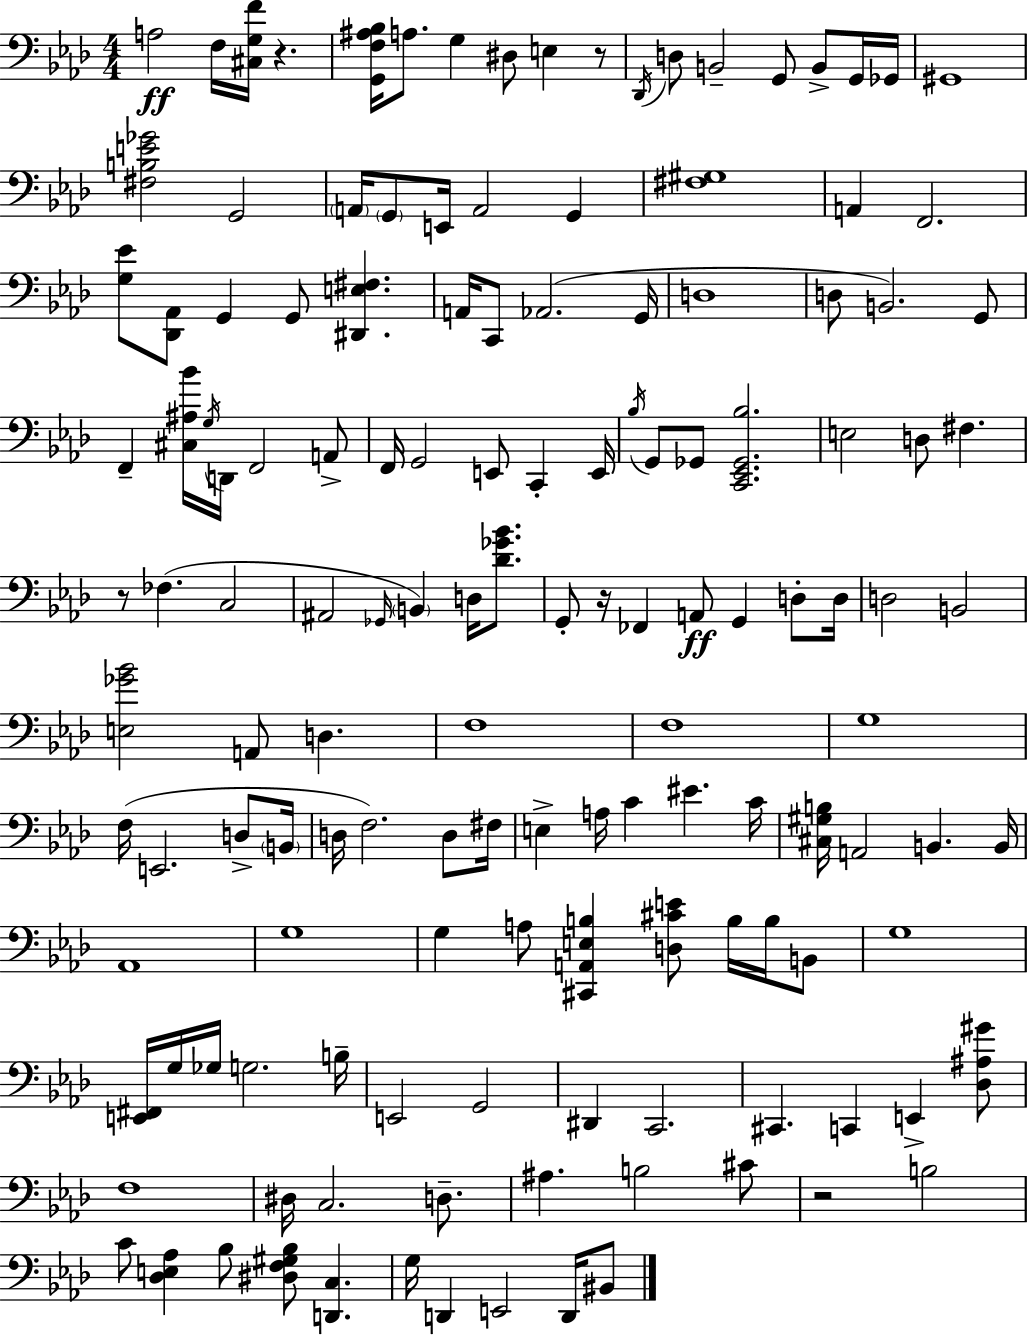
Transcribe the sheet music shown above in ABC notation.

X:1
T:
M:4/4
L:1/8
K:Fm clef=bass
!ff!=A,4 F,/2 [^C,G,F]/2 z3 | [G,,F,^A,B,]/2 =A,3/2 G,2 ^D, =E,2 z | {/D,,/2} =D, !tenuto!=B,,4 G,, !accent!=B,, G,,/2 _G,,/2 | ^G,,8 |
[^F,=B,=E_G]4 =G,,4 | =A,,/2 G,, =E,,/2 =A,,4 G,,2 | [^F,^G,]8 | =A,,2 F,,6 |
[G,E] [D,,A,,] G,,2 G,, [^D,,=E,^F,]3 | =A,,/2 C,, (_A,,6 G,,/2 | =D,8 | =D, =B,,6) G,, |
!tenuto!F,,2 [^C,^A,B]/2 {/G,/2} =D,,/2 F,,4 !accent!=A,, | F,,/2 G,,4 =E,, .C,,2 =E,,/2 | {/B,/2} G,, _G,, [C,,E,,_G,,B,]6 | =E,4 =D, ^F,3 |
z (_F,3 C,4 | ^A,,4 {_G,,/2} =B,,2) =D,/2 [_D_G_B]3/2 | .G,, z/2 _F,,2 !ff!=A,, G,,2 .=D, =D,/2 | =D,4 =B,,4 |
[=E,_GB]4 =A,, =D,3 | F,8 | F,8 | G,8 |
(F,/2 =E,,6 !accent!=D, =B,,/2 | =D,/2 F,6) =D, ^F,/2 | !accent!=E,2 =A,/2 C2 ^E3 C/2 | [^C,^G,=B,]/2 =A,,4 =B,,3 =B,,/2 |
A,,8 | G,8 | G,2 =A, [^C,,=A,,=E,=B,]2 [=D,^C=E] =B,/2 =B,/2 =B,, | G,8 |
[=E,,^F,,]/2 G,/2 _G,/2 =G,6 !tenuto!=B,/2 | =E,,4 G,,4 | ^D,,2 C,,6 | ^C,,3 =C,,2 !accent!=E,,2 [D,^A,^G] |
F,8 | ^D,/2 C,6 !tenuto!=D,3/2 | ^A,3 =B,4 ^C | z4 =B,4 |
C [D,=E,A,]2 B, [^D,F,^G,B,] [=D,,C,]3 | G,/2 =D,,2 =E,,4 =D,,/2 ^B,, |]